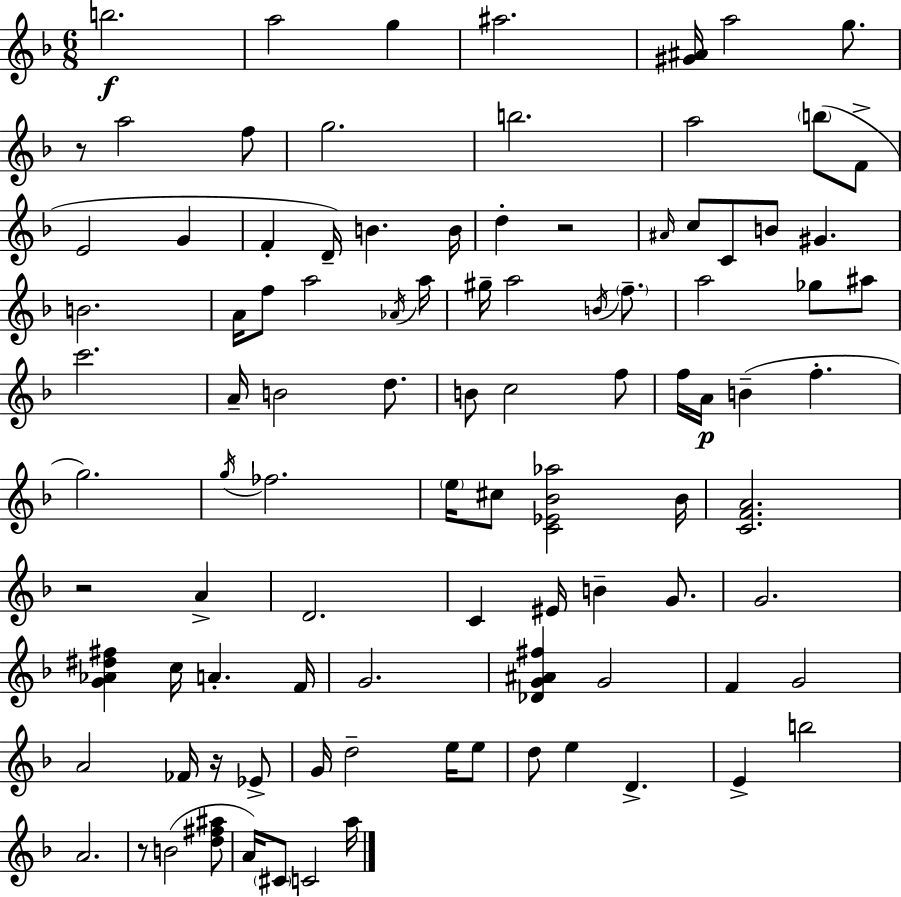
{
  \clef treble
  \numericTimeSignature
  \time 6/8
  \key d \minor
  b''2.\f | a''2 g''4 | ais''2. | <gis' ais'>16 a''2 g''8. | \break r8 a''2 f''8 | g''2. | b''2. | a''2 \parenthesize b''8( f'8-> | \break e'2 g'4 | f'4-. d'16--) b'4. b'16 | d''4-. r2 | \grace { ais'16 } c''8 c'8 b'8 gis'4. | \break b'2. | a'16 f''8 a''2 \acciaccatura { aes'16 } a''16 | gis''16-- a''2 \acciaccatura { b'16 } \parenthesize f''8.-- | a''2 ges''8 ais''8 | \break c'''2. | a'16-- b'2 d''8. | b'8 c''2 f''8 | f''16 a'16\p b'4--( f''4.-. | \break g''2.) | \acciaccatura { g''16 } fes''2. | \parenthesize e''16 cis''8 <c' ees' bes' aes''>2 bes'16 | <c' f' a'>2. | \break r2 a'4-> | d'2. | c'4 eis'16 b'4-- g'8. | g'2. | \break <g' aes' dis'' fis''>4 c''16 a'4.-. f'16 | g'2. | <des' g' ais' fis''>4 g'2 | f'4 g'2 | \break a'2 fes'16 r16 ees'8-> | g'16 d''2-- e''16 e''8 | d''8 e''4 d'4.-> | e'4-> b''2 | \break a'2. | r8 b'2( <d'' fis'' ais''>8 | a'16) \parenthesize cis'8 c'2 a''16 | \bar "|."
}